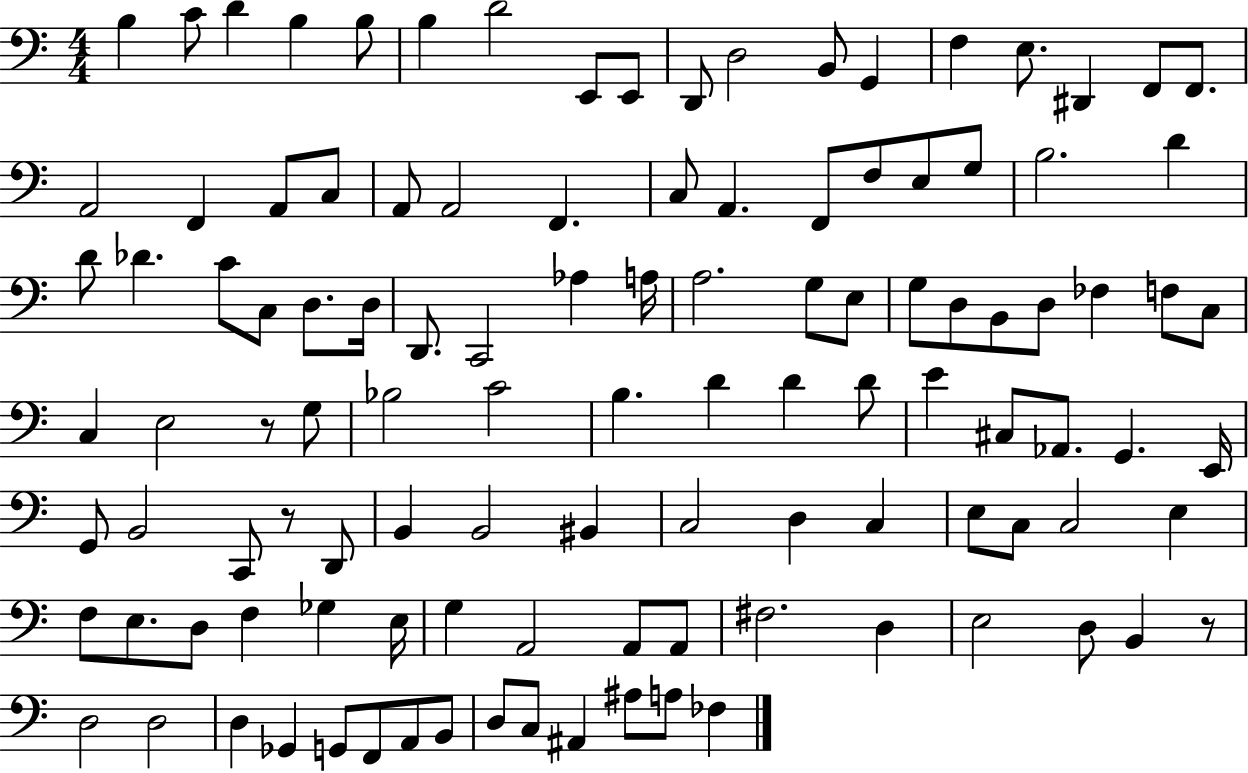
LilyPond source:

{
  \clef bass
  \numericTimeSignature
  \time 4/4
  \key c \major
  b4 c'8 d'4 b4 b8 | b4 d'2 e,8 e,8 | d,8 d2 b,8 g,4 | f4 e8. dis,4 f,8 f,8. | \break a,2 f,4 a,8 c8 | a,8 a,2 f,4. | c8 a,4. f,8 f8 e8 g8 | b2. d'4 | \break d'8 des'4. c'8 c8 d8. d16 | d,8. c,2 aes4 a16 | a2. g8 e8 | g8 d8 b,8 d8 fes4 f8 c8 | \break c4 e2 r8 g8 | bes2 c'2 | b4. d'4 d'4 d'8 | e'4 cis8 aes,8. g,4. e,16 | \break g,8 b,2 c,8 r8 d,8 | b,4 b,2 bis,4 | c2 d4 c4 | e8 c8 c2 e4 | \break f8 e8. d8 f4 ges4 e16 | g4 a,2 a,8 a,8 | fis2. d4 | e2 d8 b,4 r8 | \break d2 d2 | d4 ges,4 g,8 f,8 a,8 b,8 | d8 c8 ais,4 ais8 a8 fes4 | \bar "|."
}